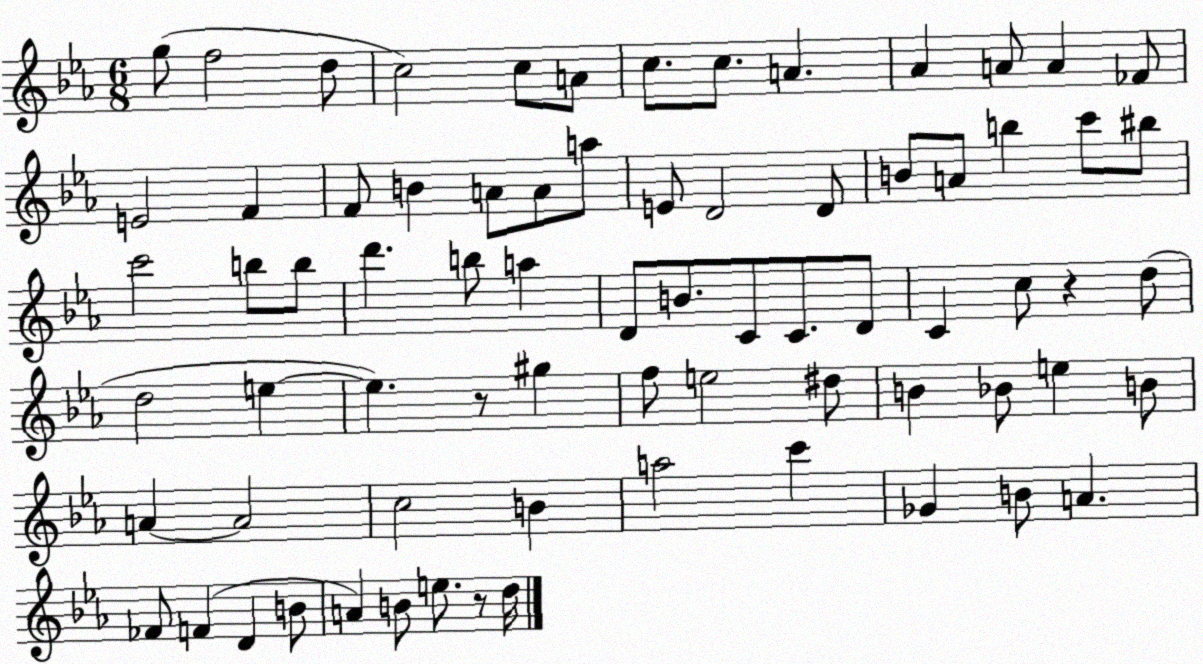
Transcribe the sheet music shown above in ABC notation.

X:1
T:
M:6/8
L:1/8
K:Eb
(g f4 d | c4) c =A | c3/2 c3/2 =A3 | A2 =A =A2 _F |
=E4 F2 | F =B2 =A =A =a | =E D4 D | =B =A =b2 c' ^b |
c'4 =b =b | d'3 =b =a2 | D =B3/2 C C3/2 D | C2 c z2 (d |
d4 =e2- | =e3) z ^g2 | f =e4 ^d | =B2 _B =e2 =B |
=A2- =A4 | c4 =B2 | =a4 c'2 | _G2 =B =A3 |
_F (=F2 D2 =B | =A2) =B =e3/2 z d/2 |]